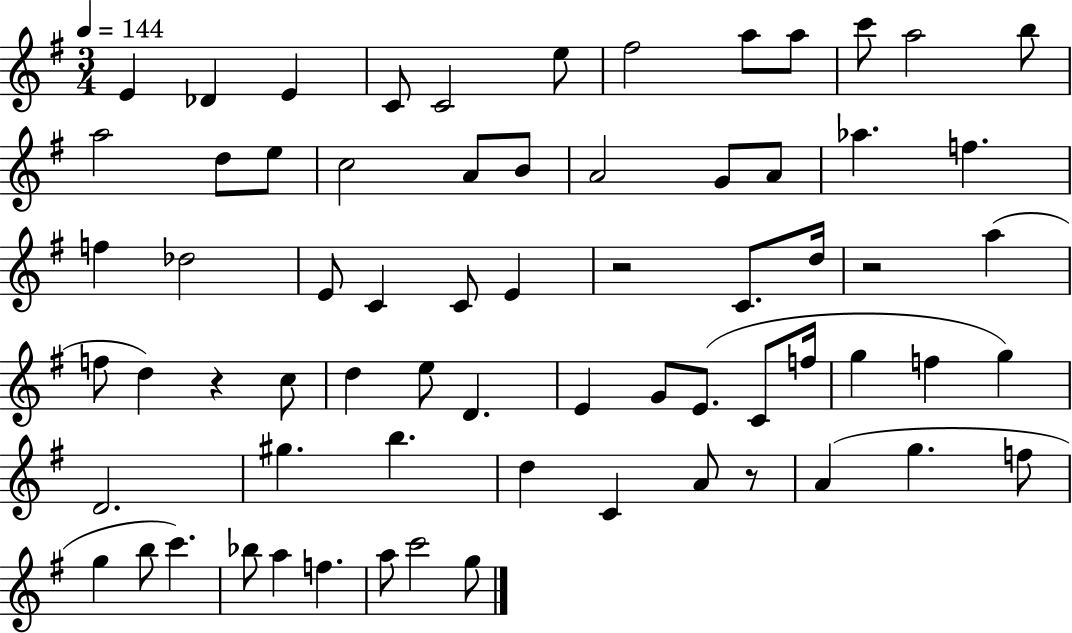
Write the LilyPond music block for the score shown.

{
  \clef treble
  \numericTimeSignature
  \time 3/4
  \key g \major
  \tempo 4 = 144
  e'4 des'4 e'4 | c'8 c'2 e''8 | fis''2 a''8 a''8 | c'''8 a''2 b''8 | \break a''2 d''8 e''8 | c''2 a'8 b'8 | a'2 g'8 a'8 | aes''4. f''4. | \break f''4 des''2 | e'8 c'4 c'8 e'4 | r2 c'8. d''16 | r2 a''4( | \break f''8 d''4) r4 c''8 | d''4 e''8 d'4. | e'4 g'8 e'8.( c'8 f''16 | g''4 f''4 g''4) | \break d'2. | gis''4. b''4. | d''4 c'4 a'8 r8 | a'4( g''4. f''8 | \break g''4 b''8 c'''4.) | bes''8 a''4 f''4. | a''8 c'''2 g''8 | \bar "|."
}